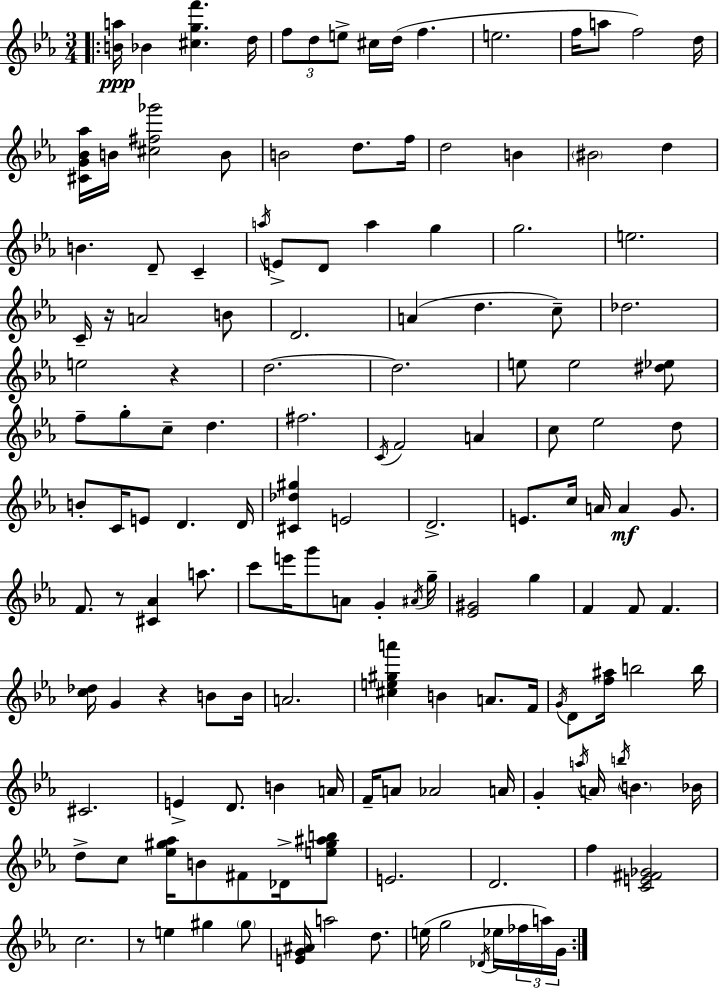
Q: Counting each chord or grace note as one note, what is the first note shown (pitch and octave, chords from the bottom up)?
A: [B4,A5]